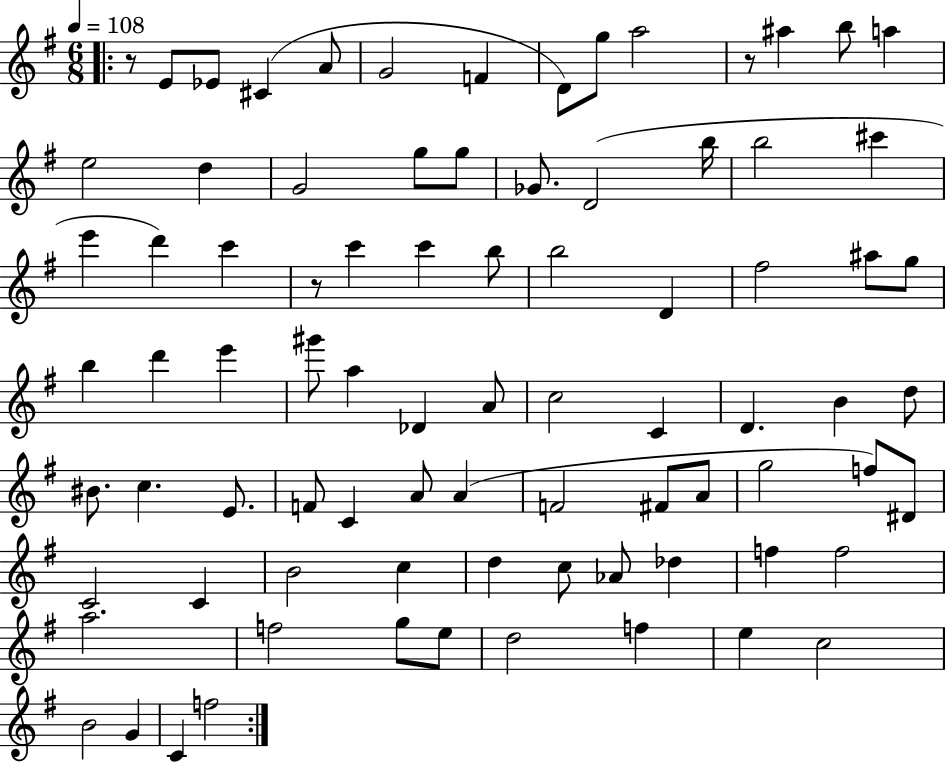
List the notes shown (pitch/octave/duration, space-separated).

R/e E4/e Eb4/e C#4/q A4/e G4/h F4/q D4/e G5/e A5/h R/e A#5/q B5/e A5/q E5/h D5/q G4/h G5/e G5/e Gb4/e. D4/h B5/s B5/h C#6/q E6/q D6/q C6/q R/e C6/q C6/q B5/e B5/h D4/q F#5/h A#5/e G5/e B5/q D6/q E6/q G#6/e A5/q Db4/q A4/e C5/h C4/q D4/q. B4/q D5/e B#4/e. C5/q. E4/e. F4/e C4/q A4/e A4/q F4/h F#4/e A4/e G5/h F5/e D#4/e C4/h C4/q B4/h C5/q D5/q C5/e Ab4/e Db5/q F5/q F5/h A5/h. F5/h G5/e E5/e D5/h F5/q E5/q C5/h B4/h G4/q C4/q F5/h